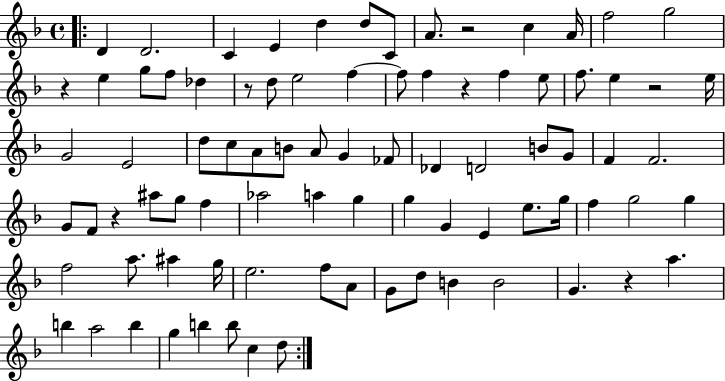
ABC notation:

X:1
T:
M:C
L:1/8
K:F
|: D2 D6 | C2 E2 d2 d C | A3/2 z4 c2 A/2 | f4 g4 |
z2 e2 g f _d2 | z d e4 f2- | f f2 z2 f2 e | f3/2 e2 z4 e/2 |
G4 E4 | d c A =B A G2 _F | _D2 =D4 =B G | F2 F6 |
G F z2 ^a g f2 | _a4 =a2 g2 | g2 G2 E2 e3/2 g/2 | f2 g4 g2 |
f4 a3/2 ^a2 g/2 | e6 f A | G d =B2 =B4 | G3 z2 a3 |
=b2 a4 =b2 | g2 =b2 =b c2 d :|